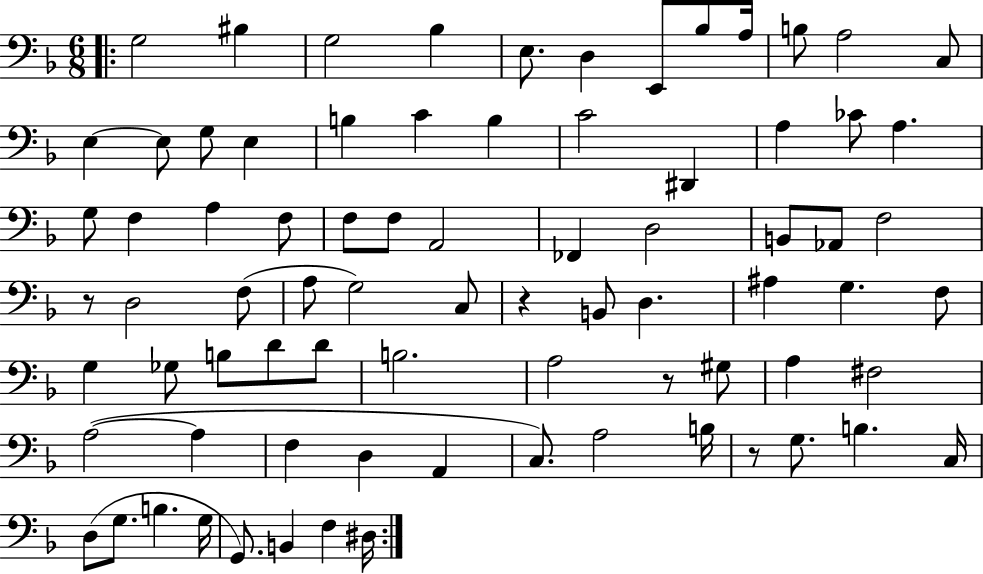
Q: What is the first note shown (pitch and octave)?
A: G3